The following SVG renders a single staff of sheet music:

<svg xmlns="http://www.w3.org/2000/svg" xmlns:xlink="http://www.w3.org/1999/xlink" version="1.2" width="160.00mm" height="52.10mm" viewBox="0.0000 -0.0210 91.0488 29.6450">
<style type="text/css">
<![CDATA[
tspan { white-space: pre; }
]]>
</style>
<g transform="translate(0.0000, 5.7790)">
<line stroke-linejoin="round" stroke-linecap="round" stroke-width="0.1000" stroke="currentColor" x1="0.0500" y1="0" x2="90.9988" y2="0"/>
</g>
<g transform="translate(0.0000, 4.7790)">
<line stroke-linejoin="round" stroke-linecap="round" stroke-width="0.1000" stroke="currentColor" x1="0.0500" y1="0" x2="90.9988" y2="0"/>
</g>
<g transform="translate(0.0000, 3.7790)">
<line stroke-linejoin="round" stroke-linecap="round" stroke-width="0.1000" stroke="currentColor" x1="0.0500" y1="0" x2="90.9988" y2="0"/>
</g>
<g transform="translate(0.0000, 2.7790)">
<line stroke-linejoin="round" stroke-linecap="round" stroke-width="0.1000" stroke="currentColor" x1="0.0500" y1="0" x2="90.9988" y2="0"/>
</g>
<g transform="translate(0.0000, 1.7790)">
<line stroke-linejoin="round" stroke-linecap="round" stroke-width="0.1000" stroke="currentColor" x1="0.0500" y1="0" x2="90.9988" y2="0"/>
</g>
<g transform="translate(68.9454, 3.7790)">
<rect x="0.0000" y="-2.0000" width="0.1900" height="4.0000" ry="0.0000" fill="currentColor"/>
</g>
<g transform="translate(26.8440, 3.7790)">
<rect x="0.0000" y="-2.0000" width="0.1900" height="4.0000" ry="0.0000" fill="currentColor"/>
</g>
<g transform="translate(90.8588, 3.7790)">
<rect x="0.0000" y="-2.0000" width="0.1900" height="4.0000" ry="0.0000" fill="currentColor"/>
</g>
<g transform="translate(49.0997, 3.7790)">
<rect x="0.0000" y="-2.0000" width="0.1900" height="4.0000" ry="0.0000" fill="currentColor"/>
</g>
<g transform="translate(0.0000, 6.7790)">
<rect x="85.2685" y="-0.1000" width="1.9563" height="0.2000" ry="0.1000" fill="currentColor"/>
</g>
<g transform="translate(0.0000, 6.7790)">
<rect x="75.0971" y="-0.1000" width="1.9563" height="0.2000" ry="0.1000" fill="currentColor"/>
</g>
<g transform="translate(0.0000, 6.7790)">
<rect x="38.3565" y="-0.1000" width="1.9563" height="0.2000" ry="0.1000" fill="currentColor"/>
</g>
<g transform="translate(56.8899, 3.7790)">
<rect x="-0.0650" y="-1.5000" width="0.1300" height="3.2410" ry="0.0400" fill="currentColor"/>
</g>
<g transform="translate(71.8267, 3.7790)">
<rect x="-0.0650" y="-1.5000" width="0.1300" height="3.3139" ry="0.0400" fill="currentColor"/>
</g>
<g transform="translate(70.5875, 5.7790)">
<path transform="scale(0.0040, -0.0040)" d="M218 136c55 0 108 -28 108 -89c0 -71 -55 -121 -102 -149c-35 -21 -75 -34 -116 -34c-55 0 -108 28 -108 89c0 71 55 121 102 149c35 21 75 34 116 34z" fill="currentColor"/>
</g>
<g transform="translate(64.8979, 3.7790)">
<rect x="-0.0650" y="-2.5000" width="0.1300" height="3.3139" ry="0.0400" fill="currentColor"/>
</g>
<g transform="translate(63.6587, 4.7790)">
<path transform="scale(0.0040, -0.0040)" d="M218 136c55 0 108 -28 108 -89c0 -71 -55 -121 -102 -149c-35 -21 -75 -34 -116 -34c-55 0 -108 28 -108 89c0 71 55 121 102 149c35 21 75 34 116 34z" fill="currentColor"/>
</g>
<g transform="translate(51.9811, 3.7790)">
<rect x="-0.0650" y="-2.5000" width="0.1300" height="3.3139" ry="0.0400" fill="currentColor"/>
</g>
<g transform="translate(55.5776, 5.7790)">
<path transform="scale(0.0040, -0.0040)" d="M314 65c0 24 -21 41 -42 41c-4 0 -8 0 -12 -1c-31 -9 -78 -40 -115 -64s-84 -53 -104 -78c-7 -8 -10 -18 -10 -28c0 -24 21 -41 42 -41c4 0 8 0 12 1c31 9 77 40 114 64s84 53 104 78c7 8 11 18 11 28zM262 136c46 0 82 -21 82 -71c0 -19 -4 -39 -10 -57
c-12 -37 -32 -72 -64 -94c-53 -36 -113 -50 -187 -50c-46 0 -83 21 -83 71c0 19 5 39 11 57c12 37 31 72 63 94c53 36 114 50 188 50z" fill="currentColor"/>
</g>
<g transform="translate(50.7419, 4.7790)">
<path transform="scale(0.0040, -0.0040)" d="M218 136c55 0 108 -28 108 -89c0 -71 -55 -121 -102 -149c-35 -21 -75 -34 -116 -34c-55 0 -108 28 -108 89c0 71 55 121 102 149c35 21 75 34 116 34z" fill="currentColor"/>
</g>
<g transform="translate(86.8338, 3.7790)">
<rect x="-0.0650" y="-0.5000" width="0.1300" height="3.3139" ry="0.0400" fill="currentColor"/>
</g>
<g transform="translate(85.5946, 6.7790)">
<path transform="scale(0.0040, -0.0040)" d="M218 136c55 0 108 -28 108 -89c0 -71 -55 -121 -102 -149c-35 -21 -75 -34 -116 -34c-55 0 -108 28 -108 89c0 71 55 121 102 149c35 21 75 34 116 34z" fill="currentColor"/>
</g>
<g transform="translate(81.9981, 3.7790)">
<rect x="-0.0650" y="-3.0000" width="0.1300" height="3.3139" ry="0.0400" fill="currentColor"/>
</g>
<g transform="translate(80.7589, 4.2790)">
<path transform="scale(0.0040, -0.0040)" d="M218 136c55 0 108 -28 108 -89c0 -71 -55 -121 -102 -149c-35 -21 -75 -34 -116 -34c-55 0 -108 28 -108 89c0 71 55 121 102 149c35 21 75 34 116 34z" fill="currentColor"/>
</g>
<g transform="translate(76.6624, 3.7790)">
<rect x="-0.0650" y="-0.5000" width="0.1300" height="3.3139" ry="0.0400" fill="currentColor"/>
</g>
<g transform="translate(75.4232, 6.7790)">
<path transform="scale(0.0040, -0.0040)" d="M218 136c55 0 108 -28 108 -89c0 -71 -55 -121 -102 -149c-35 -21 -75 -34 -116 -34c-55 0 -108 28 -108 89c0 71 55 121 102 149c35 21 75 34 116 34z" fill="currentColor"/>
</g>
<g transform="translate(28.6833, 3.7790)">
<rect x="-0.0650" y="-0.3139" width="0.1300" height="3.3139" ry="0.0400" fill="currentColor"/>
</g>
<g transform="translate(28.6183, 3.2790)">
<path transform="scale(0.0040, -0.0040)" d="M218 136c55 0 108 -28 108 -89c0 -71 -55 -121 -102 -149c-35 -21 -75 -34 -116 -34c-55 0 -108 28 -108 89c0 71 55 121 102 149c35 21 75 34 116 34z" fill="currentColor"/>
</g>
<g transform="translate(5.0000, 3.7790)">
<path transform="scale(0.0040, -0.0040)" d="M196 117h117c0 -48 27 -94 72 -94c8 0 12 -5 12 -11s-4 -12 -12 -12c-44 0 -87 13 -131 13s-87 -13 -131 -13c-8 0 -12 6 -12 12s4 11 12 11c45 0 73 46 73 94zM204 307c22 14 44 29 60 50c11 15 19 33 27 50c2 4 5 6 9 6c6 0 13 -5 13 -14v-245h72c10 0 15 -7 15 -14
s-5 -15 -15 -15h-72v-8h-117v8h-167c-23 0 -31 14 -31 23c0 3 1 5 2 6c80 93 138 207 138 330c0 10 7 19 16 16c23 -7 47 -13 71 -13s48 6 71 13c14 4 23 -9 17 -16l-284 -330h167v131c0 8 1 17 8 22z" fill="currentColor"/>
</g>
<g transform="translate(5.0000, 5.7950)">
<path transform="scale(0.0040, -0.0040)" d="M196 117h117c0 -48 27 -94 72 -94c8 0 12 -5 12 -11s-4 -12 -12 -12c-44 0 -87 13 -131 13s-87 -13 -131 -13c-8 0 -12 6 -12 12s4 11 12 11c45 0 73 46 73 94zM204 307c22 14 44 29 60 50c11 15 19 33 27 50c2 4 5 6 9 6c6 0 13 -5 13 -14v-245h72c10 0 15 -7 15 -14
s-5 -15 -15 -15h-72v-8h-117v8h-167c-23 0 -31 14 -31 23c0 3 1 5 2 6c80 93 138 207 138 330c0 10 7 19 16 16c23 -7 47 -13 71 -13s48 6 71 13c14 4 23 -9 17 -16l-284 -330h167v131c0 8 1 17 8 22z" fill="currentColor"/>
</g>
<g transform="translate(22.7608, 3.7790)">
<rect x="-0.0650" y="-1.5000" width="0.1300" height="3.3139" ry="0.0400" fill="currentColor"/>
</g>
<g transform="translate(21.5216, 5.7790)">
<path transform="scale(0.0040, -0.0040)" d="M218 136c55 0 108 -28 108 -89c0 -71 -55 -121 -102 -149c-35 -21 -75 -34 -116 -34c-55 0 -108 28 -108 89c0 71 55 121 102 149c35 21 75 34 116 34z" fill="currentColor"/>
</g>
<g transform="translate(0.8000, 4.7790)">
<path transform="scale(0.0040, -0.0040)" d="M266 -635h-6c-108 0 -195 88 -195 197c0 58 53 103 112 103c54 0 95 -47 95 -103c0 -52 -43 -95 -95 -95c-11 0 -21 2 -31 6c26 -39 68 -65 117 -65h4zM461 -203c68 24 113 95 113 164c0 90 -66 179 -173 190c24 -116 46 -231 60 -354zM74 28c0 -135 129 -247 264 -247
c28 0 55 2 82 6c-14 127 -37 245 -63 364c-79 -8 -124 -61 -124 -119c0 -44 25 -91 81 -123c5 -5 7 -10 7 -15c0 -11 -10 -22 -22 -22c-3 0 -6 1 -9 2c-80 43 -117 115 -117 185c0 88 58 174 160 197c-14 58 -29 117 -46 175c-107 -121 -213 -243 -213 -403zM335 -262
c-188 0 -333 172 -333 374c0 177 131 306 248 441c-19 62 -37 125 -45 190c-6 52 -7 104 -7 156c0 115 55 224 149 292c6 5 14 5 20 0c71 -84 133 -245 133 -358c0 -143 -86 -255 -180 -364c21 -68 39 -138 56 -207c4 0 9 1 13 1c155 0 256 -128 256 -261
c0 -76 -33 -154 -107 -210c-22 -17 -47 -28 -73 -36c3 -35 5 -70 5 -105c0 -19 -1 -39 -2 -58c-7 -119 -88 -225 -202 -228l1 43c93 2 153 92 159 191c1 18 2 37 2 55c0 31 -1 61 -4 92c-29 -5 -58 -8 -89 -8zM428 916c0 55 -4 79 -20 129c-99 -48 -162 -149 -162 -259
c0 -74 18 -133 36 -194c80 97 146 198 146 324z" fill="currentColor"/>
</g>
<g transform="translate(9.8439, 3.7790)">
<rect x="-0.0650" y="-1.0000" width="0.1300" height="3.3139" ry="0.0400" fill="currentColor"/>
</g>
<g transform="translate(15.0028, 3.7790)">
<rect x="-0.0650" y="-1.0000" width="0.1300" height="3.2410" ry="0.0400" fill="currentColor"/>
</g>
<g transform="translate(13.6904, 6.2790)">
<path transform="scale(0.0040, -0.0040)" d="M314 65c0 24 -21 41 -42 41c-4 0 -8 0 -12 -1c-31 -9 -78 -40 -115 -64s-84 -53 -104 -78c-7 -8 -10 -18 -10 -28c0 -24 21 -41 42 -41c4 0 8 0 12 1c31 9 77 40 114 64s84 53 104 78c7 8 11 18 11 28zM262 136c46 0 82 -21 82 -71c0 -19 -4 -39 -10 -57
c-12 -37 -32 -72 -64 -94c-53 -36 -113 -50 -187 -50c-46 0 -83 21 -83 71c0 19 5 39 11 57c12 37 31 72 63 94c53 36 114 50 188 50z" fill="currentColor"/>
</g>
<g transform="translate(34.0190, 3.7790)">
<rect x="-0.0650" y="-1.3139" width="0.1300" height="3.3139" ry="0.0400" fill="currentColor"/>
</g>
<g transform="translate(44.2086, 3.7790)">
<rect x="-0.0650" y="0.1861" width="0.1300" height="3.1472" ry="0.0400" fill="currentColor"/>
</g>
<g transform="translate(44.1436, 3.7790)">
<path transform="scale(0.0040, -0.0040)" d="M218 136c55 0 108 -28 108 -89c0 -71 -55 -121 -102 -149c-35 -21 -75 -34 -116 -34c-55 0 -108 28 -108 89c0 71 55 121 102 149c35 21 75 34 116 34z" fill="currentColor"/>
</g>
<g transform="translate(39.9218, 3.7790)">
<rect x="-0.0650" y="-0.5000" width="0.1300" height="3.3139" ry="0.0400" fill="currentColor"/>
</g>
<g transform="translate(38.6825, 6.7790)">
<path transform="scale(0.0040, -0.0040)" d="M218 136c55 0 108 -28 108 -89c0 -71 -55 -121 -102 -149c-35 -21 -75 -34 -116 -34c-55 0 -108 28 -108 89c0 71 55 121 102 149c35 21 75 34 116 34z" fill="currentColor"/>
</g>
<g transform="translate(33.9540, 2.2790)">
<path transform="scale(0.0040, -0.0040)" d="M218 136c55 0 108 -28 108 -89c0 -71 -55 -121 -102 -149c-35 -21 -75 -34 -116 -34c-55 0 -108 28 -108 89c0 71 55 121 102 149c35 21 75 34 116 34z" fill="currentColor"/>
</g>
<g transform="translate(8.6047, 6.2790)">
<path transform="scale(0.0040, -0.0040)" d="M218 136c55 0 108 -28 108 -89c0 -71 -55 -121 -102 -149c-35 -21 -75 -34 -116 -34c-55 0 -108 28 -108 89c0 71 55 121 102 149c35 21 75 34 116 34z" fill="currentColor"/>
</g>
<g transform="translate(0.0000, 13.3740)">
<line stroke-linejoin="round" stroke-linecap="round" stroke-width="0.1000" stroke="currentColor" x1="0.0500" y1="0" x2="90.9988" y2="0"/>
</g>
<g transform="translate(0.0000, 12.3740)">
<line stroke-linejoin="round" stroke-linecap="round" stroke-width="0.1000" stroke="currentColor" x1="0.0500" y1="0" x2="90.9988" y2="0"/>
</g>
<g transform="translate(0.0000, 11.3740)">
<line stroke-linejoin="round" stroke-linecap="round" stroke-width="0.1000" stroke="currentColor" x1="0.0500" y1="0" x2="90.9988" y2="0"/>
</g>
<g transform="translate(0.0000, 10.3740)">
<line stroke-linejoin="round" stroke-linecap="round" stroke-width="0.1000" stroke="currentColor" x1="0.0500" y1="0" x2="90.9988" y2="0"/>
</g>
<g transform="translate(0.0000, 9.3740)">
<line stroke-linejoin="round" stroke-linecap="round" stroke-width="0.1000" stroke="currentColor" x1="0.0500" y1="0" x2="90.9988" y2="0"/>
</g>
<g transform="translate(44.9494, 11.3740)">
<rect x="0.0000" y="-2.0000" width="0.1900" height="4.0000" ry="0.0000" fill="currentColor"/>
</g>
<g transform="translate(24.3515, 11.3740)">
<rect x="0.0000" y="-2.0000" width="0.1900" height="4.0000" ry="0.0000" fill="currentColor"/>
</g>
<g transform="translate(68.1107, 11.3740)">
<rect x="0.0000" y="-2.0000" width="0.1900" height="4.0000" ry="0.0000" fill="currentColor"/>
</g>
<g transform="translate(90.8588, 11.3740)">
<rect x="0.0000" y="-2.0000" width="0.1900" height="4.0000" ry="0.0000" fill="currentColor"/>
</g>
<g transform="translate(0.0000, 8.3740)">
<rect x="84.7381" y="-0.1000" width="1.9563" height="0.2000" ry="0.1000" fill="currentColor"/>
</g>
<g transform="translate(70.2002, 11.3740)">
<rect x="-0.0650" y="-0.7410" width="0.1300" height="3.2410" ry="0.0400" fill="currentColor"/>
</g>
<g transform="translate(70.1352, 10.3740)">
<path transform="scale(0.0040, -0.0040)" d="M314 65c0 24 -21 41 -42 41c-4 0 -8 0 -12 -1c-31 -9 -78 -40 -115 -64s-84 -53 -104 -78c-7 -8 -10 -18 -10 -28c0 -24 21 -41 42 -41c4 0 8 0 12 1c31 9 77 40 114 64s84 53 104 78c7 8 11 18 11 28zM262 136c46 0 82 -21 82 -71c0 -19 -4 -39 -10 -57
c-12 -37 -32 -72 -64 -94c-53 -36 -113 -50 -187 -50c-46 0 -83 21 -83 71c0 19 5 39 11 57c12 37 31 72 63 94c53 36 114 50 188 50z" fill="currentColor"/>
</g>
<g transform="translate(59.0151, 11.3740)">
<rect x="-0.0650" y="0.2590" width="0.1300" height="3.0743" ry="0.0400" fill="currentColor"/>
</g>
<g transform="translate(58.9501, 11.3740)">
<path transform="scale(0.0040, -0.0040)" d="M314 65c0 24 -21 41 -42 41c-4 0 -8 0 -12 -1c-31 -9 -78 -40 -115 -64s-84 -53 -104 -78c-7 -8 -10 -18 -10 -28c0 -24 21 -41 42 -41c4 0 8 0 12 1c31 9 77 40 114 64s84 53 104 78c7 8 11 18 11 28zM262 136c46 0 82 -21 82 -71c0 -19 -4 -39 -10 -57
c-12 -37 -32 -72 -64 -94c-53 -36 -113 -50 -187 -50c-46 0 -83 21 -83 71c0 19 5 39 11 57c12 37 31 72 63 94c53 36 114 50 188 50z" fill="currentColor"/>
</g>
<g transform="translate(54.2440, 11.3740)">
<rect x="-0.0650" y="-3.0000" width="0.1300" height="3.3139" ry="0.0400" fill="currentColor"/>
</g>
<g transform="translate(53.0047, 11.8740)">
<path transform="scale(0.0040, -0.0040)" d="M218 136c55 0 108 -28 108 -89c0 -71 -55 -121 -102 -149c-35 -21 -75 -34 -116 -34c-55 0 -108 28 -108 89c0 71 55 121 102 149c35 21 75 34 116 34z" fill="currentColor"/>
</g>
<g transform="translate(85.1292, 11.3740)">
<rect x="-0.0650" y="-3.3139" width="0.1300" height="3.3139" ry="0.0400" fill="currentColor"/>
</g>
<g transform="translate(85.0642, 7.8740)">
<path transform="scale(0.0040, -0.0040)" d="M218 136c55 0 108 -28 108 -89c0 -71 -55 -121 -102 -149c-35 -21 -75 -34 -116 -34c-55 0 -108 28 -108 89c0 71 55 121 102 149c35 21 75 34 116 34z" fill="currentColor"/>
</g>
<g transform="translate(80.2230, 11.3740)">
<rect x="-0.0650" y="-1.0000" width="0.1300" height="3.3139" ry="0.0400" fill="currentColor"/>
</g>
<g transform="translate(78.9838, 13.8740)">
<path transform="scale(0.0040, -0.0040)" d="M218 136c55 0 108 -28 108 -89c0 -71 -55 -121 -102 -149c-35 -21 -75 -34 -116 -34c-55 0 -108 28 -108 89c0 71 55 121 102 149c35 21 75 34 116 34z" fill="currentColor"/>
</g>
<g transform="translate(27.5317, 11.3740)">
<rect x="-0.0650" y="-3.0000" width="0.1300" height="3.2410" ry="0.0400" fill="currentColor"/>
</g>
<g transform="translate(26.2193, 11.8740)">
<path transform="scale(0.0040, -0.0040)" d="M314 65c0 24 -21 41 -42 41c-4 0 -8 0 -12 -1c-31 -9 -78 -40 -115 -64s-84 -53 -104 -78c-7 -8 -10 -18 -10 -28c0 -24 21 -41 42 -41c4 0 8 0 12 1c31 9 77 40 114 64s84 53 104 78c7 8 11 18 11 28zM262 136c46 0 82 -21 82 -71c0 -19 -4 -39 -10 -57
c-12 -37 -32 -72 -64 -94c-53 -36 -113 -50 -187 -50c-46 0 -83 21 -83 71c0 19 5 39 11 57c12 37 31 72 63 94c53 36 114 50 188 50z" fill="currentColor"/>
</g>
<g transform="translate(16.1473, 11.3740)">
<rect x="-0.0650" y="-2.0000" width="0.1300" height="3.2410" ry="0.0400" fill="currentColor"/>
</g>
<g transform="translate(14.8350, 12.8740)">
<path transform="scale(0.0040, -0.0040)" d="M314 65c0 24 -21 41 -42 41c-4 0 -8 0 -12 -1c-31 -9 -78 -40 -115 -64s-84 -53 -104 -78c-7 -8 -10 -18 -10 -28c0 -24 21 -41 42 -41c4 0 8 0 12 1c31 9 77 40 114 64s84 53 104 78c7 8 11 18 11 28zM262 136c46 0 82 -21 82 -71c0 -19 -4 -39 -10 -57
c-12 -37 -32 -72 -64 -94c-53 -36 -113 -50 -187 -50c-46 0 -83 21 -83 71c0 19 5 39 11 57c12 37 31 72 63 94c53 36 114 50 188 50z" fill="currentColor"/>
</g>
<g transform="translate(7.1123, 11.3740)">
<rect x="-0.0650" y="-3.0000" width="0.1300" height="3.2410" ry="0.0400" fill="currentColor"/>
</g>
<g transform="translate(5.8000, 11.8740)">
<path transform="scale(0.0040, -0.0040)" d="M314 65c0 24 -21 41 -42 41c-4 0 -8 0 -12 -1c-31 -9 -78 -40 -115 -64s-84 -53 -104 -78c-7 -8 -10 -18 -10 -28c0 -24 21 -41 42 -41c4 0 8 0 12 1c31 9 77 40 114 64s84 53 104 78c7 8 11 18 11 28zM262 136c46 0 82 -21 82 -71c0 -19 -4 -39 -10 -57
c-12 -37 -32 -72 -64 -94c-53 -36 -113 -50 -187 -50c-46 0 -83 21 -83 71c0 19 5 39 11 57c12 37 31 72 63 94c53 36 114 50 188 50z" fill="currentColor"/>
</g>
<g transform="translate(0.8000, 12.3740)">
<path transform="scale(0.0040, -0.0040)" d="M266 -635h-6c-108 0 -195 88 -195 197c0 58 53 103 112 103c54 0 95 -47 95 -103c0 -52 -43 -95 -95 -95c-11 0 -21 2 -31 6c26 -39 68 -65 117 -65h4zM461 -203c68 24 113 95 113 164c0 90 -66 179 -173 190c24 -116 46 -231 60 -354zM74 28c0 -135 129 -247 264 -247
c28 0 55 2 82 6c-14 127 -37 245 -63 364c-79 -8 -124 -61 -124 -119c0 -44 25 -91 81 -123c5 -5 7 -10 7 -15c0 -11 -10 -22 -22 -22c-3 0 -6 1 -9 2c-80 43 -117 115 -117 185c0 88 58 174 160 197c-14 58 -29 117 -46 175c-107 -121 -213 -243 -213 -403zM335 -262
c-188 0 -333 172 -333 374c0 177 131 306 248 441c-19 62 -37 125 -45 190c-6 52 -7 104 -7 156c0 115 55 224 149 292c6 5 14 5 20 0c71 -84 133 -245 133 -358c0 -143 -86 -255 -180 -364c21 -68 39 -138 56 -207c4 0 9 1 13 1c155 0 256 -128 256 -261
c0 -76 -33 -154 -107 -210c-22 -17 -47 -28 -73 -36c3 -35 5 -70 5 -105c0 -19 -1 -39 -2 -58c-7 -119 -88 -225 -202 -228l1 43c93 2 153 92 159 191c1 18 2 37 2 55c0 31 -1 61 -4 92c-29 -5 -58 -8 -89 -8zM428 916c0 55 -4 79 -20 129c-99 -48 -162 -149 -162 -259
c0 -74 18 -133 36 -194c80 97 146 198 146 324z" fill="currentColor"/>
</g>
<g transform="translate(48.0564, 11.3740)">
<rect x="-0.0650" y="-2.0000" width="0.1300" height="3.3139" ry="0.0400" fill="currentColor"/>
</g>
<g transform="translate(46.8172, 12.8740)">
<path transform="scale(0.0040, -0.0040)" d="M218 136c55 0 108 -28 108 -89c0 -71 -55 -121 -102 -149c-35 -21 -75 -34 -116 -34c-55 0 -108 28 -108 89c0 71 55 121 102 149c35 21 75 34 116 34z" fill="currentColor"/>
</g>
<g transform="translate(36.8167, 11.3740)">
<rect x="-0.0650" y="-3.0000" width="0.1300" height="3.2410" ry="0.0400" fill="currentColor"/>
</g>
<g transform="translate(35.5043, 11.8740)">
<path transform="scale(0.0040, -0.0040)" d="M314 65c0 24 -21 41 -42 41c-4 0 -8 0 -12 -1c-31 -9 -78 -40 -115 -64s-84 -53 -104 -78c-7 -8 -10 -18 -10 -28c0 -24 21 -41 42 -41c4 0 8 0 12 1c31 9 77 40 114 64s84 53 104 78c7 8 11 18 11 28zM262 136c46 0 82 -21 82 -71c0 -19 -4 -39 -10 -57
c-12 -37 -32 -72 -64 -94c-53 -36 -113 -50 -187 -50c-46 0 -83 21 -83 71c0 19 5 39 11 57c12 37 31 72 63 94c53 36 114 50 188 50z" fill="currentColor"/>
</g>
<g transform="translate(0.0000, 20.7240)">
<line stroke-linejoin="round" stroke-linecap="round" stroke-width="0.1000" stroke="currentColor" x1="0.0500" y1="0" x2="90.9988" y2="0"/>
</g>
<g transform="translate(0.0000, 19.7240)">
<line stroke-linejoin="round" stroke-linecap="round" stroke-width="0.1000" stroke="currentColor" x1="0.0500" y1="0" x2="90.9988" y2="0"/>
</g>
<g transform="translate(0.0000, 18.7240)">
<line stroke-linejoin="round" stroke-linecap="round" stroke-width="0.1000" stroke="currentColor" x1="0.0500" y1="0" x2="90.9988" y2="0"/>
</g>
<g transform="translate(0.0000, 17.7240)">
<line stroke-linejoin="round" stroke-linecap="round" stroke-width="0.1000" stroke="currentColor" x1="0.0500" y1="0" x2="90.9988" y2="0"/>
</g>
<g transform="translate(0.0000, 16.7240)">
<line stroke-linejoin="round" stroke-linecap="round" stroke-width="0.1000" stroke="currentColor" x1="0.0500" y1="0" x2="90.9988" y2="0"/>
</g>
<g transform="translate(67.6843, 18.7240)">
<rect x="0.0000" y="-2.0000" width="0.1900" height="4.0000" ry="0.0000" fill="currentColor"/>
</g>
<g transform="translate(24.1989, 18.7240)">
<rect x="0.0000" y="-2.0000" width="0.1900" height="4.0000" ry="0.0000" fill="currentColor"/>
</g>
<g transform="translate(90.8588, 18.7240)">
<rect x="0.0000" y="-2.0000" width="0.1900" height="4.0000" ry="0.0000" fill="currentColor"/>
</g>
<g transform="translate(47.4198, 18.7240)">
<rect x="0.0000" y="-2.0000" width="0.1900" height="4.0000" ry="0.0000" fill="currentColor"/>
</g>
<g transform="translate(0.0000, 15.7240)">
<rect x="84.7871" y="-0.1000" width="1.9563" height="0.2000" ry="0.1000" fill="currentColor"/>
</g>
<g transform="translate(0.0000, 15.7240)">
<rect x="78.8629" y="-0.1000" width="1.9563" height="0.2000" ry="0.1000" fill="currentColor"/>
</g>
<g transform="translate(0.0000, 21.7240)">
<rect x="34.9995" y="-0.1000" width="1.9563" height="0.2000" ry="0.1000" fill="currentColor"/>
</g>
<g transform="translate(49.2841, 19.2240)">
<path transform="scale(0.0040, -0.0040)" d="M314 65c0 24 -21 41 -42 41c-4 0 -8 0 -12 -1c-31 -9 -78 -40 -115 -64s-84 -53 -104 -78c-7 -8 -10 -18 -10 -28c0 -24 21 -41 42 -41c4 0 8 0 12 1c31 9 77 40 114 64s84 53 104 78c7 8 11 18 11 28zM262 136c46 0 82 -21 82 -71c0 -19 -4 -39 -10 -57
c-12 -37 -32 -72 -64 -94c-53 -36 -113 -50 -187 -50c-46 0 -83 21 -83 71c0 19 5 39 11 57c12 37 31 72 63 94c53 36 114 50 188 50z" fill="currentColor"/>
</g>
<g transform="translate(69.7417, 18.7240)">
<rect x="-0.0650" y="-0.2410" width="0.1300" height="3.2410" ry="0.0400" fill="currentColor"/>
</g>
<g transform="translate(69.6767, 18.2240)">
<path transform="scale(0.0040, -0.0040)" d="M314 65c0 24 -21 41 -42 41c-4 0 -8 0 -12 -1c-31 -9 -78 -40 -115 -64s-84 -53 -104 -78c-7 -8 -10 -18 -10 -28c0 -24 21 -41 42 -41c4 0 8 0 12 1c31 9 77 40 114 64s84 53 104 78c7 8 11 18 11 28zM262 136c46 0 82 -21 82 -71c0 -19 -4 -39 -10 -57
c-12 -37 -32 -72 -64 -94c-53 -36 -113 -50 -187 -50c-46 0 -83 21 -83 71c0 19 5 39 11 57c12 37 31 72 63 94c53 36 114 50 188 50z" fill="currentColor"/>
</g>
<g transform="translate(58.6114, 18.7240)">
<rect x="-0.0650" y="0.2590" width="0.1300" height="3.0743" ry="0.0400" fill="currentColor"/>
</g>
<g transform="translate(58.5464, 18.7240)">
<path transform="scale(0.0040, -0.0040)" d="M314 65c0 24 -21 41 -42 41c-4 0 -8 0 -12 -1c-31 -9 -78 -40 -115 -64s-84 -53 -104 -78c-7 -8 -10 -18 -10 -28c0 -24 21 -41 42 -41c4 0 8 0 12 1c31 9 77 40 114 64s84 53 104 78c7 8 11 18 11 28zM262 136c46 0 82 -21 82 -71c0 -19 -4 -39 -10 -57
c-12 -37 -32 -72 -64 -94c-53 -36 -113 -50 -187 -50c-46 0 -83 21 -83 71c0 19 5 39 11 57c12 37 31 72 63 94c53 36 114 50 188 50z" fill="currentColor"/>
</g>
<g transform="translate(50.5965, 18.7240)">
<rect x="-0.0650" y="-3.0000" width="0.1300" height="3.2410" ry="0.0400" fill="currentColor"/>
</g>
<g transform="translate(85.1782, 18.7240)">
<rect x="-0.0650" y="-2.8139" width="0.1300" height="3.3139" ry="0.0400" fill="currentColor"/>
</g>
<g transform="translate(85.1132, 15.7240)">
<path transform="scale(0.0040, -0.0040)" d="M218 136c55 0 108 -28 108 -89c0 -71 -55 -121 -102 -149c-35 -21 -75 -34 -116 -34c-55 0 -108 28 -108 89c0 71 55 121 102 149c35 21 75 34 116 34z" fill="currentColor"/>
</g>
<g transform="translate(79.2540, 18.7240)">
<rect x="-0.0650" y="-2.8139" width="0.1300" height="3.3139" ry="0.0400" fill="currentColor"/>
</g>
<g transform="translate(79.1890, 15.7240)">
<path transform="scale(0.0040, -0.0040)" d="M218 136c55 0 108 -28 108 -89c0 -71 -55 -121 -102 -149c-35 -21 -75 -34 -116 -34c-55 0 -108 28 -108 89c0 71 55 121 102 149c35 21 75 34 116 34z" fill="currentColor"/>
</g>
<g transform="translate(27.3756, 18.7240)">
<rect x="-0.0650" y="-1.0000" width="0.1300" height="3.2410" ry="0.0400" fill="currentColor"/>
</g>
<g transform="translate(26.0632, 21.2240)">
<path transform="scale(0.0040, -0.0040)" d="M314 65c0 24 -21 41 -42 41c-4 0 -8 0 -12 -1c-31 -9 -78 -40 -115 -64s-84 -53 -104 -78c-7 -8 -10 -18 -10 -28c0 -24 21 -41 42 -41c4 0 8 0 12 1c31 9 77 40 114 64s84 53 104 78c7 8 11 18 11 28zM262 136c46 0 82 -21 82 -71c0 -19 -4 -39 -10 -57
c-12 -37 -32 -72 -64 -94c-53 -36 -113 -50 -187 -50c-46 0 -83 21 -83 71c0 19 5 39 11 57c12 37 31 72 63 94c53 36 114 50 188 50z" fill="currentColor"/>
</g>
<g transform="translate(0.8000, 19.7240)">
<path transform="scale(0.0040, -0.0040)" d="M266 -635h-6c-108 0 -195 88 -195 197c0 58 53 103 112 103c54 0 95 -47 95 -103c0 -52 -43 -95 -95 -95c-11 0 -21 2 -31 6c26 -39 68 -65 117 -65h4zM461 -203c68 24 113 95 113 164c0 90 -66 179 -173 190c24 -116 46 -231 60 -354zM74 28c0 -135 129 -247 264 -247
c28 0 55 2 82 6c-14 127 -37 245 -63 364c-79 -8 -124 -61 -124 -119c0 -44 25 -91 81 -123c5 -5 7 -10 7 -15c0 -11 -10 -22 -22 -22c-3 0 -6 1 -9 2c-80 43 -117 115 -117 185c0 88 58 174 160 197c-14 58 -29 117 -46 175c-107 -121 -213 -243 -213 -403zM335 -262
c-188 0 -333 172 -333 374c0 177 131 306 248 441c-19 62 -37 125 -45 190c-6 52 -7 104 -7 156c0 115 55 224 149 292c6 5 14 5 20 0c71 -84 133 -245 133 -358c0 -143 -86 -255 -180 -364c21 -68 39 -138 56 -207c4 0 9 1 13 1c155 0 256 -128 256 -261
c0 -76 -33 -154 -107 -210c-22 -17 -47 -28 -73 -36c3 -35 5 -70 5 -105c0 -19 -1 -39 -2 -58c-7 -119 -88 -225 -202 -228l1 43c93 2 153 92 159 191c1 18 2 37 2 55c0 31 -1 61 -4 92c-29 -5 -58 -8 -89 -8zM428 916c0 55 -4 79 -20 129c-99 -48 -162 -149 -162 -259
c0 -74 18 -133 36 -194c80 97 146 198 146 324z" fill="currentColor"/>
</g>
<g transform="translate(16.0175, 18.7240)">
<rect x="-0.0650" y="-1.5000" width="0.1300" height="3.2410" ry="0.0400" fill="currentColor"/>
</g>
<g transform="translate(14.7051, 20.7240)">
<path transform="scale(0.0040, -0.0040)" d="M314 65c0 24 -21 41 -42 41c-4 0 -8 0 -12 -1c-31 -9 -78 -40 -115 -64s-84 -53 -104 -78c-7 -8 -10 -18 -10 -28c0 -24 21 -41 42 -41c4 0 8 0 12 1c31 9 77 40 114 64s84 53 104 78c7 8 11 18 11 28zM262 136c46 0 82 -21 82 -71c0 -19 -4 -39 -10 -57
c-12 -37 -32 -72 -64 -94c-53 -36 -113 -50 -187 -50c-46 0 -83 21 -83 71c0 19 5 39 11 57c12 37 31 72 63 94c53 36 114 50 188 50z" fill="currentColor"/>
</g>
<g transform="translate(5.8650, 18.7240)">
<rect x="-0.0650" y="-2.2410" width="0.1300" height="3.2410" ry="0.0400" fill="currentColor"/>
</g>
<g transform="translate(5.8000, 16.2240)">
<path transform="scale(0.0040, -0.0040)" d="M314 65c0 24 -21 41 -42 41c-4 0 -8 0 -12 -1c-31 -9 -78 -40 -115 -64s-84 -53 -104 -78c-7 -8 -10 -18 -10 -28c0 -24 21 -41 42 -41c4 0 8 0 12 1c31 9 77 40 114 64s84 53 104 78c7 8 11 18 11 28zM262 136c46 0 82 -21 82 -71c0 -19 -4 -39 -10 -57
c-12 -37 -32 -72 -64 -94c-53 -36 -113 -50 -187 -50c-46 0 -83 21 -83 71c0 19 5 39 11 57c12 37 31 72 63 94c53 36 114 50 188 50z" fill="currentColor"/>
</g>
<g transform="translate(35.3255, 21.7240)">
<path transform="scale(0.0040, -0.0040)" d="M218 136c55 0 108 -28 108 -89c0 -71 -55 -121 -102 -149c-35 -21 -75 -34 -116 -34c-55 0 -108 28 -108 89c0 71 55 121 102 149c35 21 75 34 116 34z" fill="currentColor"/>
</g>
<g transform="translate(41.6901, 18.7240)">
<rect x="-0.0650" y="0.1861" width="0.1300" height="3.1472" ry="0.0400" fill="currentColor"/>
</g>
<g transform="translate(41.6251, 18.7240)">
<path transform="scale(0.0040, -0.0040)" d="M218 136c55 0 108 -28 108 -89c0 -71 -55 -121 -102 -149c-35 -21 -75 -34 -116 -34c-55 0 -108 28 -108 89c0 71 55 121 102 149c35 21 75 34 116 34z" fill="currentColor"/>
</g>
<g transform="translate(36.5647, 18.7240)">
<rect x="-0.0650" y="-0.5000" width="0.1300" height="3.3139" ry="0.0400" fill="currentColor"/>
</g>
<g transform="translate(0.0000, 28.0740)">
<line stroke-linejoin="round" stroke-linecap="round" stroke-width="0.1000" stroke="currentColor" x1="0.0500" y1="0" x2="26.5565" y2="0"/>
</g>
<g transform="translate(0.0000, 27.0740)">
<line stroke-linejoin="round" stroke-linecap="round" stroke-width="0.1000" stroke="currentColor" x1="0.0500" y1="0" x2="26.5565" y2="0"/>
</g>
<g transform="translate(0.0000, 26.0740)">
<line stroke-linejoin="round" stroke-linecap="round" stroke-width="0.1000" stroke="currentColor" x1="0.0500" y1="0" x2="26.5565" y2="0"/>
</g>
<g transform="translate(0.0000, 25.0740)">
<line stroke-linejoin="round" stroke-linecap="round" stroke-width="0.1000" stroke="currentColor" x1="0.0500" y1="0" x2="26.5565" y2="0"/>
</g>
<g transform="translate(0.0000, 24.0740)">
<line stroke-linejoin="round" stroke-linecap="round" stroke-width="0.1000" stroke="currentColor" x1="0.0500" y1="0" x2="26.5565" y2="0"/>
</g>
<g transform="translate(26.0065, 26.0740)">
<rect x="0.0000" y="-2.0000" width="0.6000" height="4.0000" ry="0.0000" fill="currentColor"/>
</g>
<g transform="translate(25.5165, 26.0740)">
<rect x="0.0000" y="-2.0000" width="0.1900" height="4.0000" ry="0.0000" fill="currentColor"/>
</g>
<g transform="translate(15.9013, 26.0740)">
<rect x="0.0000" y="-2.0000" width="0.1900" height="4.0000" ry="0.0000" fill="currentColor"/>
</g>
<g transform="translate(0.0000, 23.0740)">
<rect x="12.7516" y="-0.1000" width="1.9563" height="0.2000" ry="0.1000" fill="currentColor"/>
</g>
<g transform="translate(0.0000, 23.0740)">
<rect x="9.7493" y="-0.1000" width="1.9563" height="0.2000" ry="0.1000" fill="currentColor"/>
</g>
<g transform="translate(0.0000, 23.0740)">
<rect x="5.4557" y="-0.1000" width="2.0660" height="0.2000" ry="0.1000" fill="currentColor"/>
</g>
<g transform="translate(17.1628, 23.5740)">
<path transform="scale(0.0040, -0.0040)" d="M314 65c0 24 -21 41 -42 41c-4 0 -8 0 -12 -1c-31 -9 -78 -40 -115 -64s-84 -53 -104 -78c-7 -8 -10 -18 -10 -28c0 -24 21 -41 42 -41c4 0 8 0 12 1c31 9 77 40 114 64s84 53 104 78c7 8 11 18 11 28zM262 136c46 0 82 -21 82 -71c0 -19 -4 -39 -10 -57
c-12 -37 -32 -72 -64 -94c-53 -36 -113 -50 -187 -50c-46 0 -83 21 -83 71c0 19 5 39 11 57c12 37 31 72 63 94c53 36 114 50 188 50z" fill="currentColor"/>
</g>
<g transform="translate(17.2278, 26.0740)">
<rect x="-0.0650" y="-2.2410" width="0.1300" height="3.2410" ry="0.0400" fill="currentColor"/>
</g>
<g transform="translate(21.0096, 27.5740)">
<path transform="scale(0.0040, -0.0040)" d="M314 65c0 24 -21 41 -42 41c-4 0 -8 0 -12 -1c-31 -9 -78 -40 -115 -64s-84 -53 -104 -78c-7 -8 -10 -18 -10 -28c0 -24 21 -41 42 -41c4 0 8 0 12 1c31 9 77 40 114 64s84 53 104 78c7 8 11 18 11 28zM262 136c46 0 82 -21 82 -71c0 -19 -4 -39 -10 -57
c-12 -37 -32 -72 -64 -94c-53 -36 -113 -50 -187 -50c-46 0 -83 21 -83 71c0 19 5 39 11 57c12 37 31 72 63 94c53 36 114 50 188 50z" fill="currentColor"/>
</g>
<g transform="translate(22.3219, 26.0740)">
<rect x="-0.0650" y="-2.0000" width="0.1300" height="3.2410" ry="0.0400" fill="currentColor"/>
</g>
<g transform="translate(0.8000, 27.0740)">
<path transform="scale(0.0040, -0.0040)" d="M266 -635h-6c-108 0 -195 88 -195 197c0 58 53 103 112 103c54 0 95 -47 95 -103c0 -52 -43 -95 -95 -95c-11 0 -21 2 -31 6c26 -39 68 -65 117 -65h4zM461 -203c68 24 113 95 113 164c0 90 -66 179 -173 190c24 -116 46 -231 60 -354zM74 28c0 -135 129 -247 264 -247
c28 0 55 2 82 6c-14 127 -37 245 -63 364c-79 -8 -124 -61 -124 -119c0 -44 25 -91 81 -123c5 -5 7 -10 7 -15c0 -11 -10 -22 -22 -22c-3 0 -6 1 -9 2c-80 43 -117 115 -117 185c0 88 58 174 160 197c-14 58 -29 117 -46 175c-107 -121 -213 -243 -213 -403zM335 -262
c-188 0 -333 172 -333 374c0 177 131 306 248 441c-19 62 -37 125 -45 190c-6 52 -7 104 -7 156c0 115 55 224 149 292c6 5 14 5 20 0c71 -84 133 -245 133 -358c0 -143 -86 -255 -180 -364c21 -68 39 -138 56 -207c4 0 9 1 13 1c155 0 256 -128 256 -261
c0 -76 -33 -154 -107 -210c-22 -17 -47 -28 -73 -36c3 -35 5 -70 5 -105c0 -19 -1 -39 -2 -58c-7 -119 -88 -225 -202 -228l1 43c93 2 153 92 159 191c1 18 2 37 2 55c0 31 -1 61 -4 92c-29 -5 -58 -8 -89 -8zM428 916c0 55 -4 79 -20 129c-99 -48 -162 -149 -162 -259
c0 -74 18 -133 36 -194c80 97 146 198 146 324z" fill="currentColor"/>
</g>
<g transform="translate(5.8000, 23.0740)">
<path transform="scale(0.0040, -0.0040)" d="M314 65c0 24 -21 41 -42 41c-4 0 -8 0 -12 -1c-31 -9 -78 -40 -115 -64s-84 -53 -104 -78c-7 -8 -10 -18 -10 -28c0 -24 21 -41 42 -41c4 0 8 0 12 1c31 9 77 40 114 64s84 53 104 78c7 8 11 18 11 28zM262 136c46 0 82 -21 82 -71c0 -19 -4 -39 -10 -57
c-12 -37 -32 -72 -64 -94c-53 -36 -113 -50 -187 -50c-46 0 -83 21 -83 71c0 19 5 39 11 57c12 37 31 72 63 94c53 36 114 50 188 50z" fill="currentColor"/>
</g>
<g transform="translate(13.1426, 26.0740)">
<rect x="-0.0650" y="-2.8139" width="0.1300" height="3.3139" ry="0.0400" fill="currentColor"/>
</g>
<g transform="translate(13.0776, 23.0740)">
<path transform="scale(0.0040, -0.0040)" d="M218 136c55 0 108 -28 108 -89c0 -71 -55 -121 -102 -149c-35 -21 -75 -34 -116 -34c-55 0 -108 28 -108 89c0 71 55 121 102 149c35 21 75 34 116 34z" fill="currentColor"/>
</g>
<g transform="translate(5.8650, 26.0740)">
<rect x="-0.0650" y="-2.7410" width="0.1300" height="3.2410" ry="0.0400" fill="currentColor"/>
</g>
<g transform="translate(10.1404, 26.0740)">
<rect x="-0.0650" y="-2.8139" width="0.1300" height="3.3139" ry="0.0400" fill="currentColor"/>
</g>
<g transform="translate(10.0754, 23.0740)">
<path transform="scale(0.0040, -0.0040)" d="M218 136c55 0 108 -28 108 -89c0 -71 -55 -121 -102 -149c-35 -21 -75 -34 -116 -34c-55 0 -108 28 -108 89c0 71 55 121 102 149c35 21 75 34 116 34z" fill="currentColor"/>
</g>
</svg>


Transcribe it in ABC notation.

X:1
T:
M:4/4
L:1/8
K:C
D2 D4 E2 | c2 e2 C2 B2 | G2 E4 G2 | E2 C2 A2 C2 |
A4 F4 | A4 A4 | F2 A2 B4 | d4 D2 b2 |
g4 E4 | D4 C2 B2 | A4 B4 | c4 a2 a2 |
a4 a2 a2 | g4 F4 |]